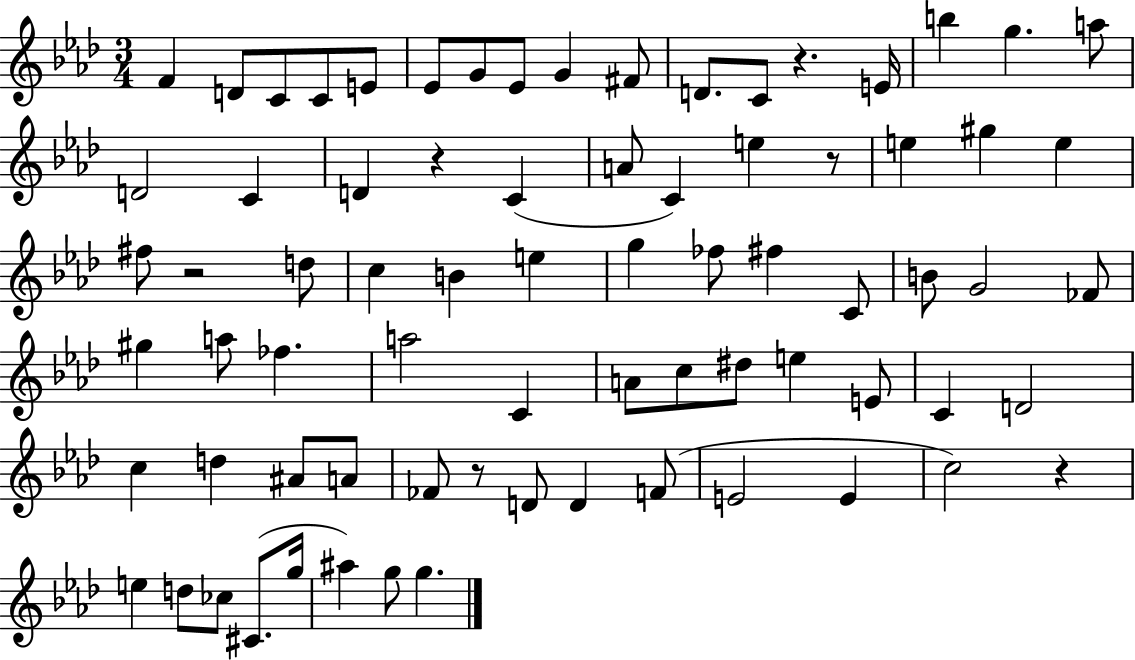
{
  \clef treble
  \numericTimeSignature
  \time 3/4
  \key aes \major
  f'4 d'8 c'8 c'8 e'8 | ees'8 g'8 ees'8 g'4 fis'8 | d'8. c'8 r4. e'16 | b''4 g''4. a''8 | \break d'2 c'4 | d'4 r4 c'4( | a'8 c'4) e''4 r8 | e''4 gis''4 e''4 | \break fis''8 r2 d''8 | c''4 b'4 e''4 | g''4 fes''8 fis''4 c'8 | b'8 g'2 fes'8 | \break gis''4 a''8 fes''4. | a''2 c'4 | a'8 c''8 dis''8 e''4 e'8 | c'4 d'2 | \break c''4 d''4 ais'8 a'8 | fes'8 r8 d'8 d'4 f'8( | e'2 e'4 | c''2) r4 | \break e''4 d''8 ces''8 cis'8.( g''16 | ais''4) g''8 g''4. | \bar "|."
}